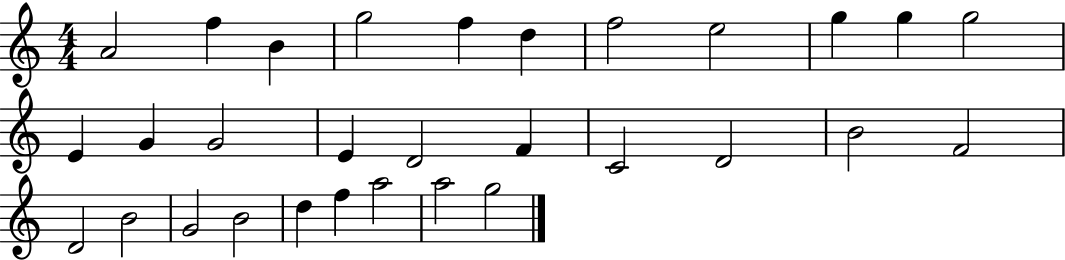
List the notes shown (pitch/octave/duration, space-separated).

A4/h F5/q B4/q G5/h F5/q D5/q F5/h E5/h G5/q G5/q G5/h E4/q G4/q G4/h E4/q D4/h F4/q C4/h D4/h B4/h F4/h D4/h B4/h G4/h B4/h D5/q F5/q A5/h A5/h G5/h